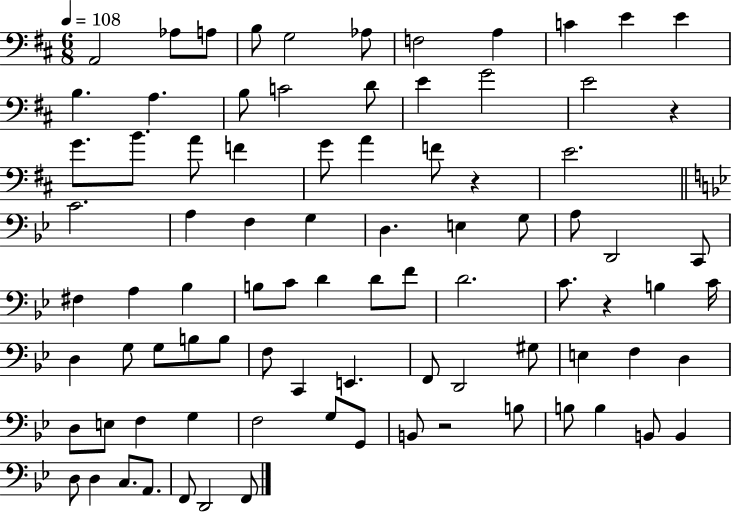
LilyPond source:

{
  \clef bass
  \numericTimeSignature
  \time 6/8
  \key d \major
  \tempo 4 = 108
  a,2 aes8 a8 | b8 g2 aes8 | f2 a4 | c'4 e'4 e'4 | \break b4. a4. | b8 c'2 d'8 | e'4 g'2 | e'2 r4 | \break g'8. b'8. a'8 f'4 | g'8 a'4 f'8 r4 | e'2. | \bar "||" \break \key g \minor c'2. | a4 f4 g4 | d4. e4 g8 | a8 d,2 c,8 | \break fis4 a4 bes4 | b8 c'8 d'4 d'8 f'8 | d'2. | c'8. r4 b4 c'16 | \break d4 g8 g8 b8 b8 | f8 c,4 e,4. | f,8 d,2 gis8 | e4 f4 d4 | \break d8 e8 f4 g4 | f2 g8 g,8 | b,8 r2 b8 | b8 b4 b,8 b,4 | \break d8 d4 c8. a,8. | f,8 d,2 f,8 | \bar "|."
}